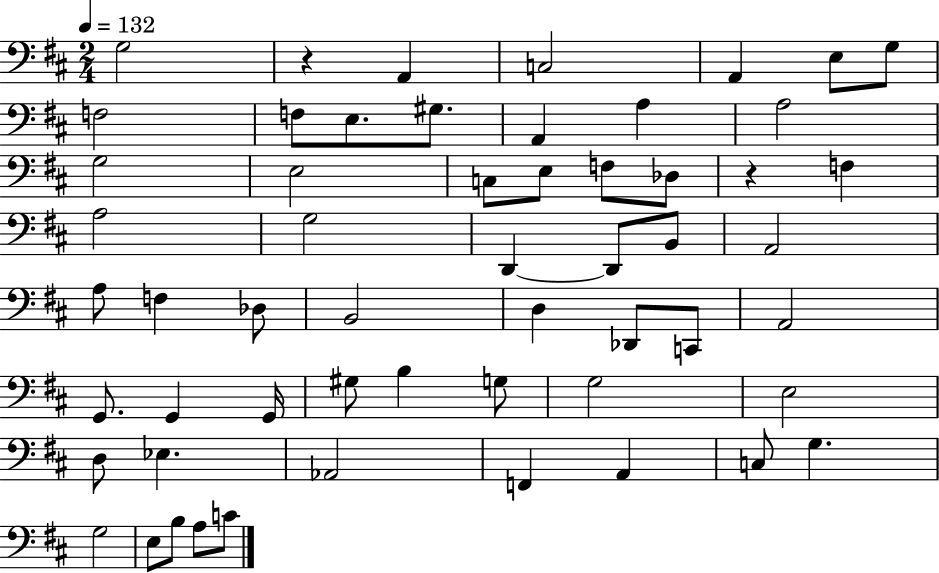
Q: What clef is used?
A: bass